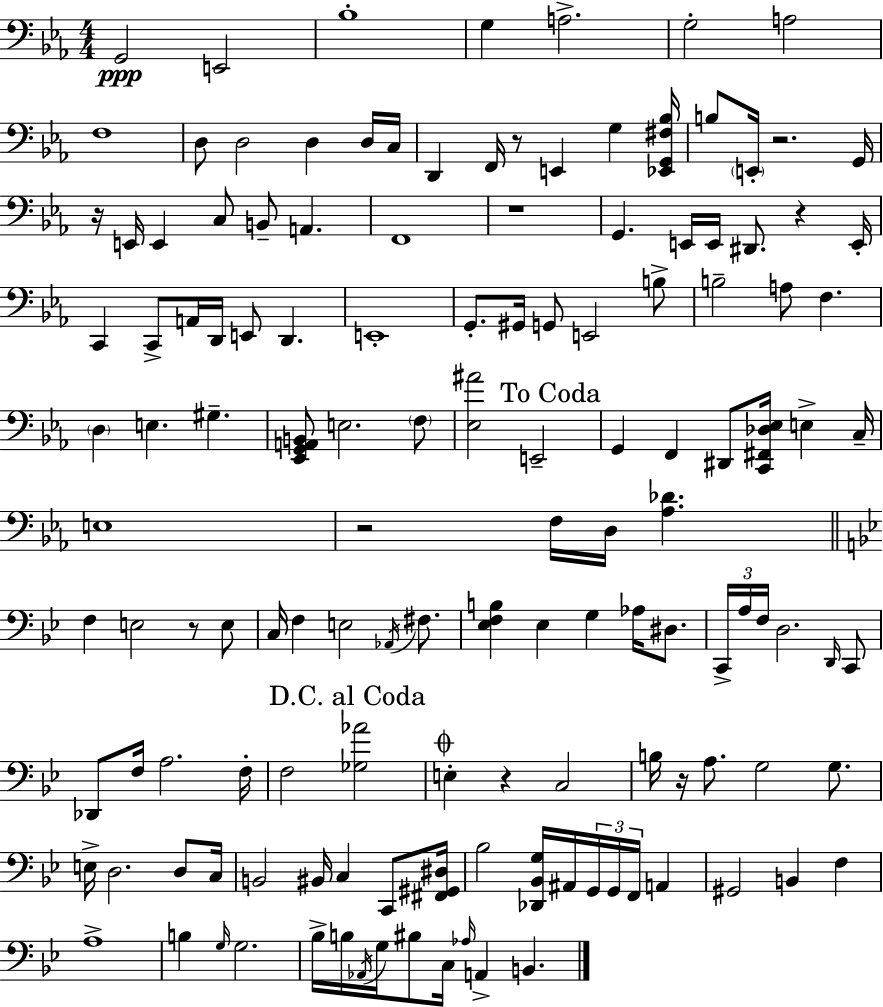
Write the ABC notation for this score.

X:1
T:
M:4/4
L:1/8
K:Eb clef=bass
!ppp!G,,4 =E,,4 | .B,8 | G,2 !accent!=A,6 | .G,4 =A,4 |
F,8 | D, D,4 D,2 D,/2 C,/2 | D,,2 F,,/2 z =E,,2 G,2 [_E,,G,,^F,B,]/2 | =B, .=E,,/2 z6 G,,/2 |
z/2 =E,,/2 =E,,2 C, !tenuto!=B,, =A,,3 | F,,8 | z8 | G,,3 =E,,/2 =E,,/2 ^D,,3/2 z2 .=E,,/2 |
C,,2 !accent!C,, =A,,/2 D,,/2 =E,, D,,3 | .=E,,8 | .G,,3/2 ^G,,/2 =G,, =E,,4 !accent!=B, | !tenuto!=B,4 =A, F,3 |
D,2 =E,3 !tenuto!^G,3 | [E,,G,,=A,,=B,,] =E,6 F, | [E,^A]4 !tenuto!=E,,4 "^To Coda"| G,,2 F,,2 ^D,, [C,,^F,,_D,E,]/2 !accent!=E,2 !tenuto!C,/2 |
=E,8 | z4 F,/2 D,/2 [A,_D]3 ||
K:Bb clef=bass
F,2 =E,4 z =E, | C,/2 F,2 =E,4 {/_A,,/2} ^F,3/2 | [E,F,=B,]2 E,2 G,2 _A,/2 ^D,3/2 | (3!accent!C,,/2 A,/2 F,/2 D,6 {D,,/2} C,, |
_D,, F,/2 A,6 .F,/2 | F,4 [_G,_A]4 "^D.C. al Coda"| !coda!.=E,2 z2 C,4 | =B,/2 z/2 A,3/2 G,4 G,3/2 |
!accent!=E,/2 D,6 D, C,/2 | =B,,4 ^B,,/2 C,2 C,, [^F,,^G,,^D,]/2 | B,4 [_D,,B,,G,]/2 ^A,,/2 (3G,,/2 G,,/2 F,,/2 =A,,2 | ^G,,4 =B,,2 F,2 |
!accent!A,8 | =B,2 {G,/2} G,6 | !accent!B,/2 =B,/2 {/_A,,/2} G,/2 ^B, C,/2 {_A,/2} !accent!=A,,2 =B,,3 |]